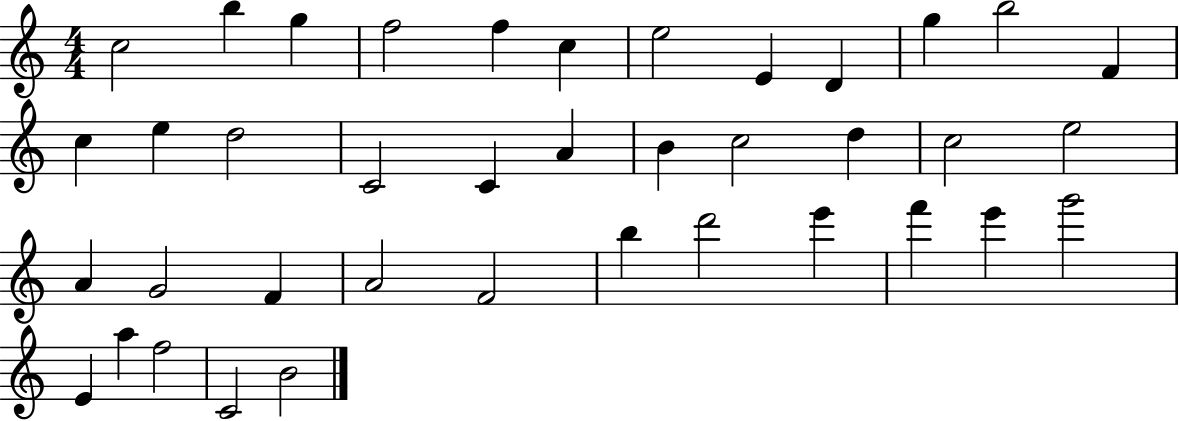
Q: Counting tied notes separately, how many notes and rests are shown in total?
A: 39